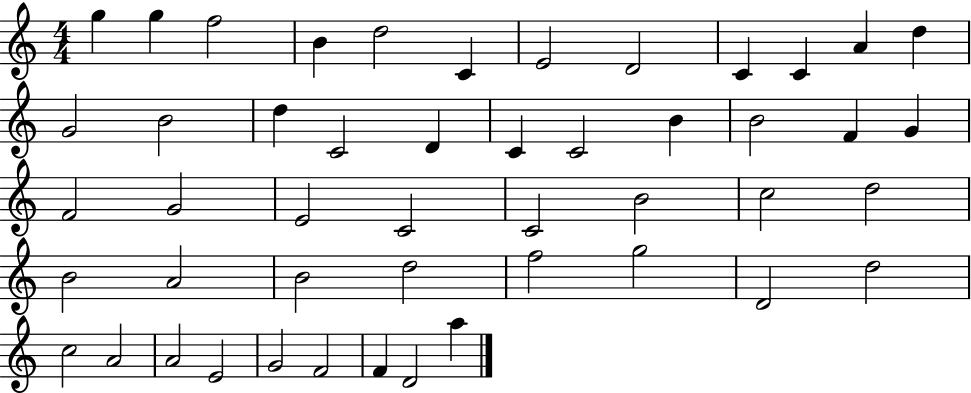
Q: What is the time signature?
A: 4/4